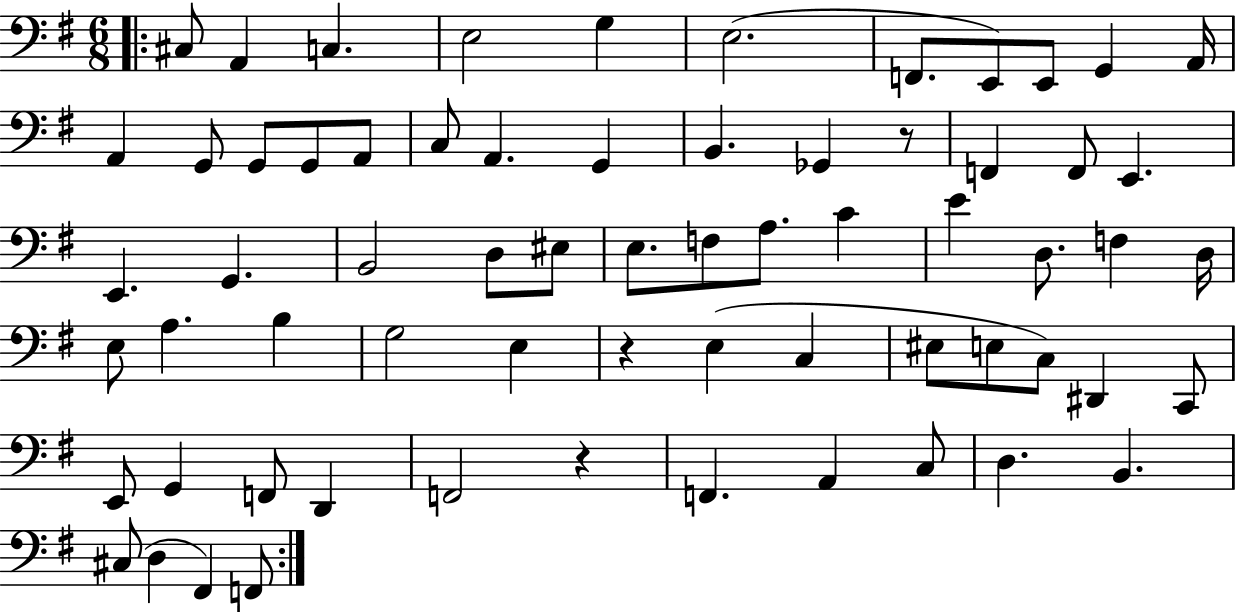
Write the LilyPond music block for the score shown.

{
  \clef bass
  \numericTimeSignature
  \time 6/8
  \key g \major
  \repeat volta 2 { \bar ".|:" cis8 a,4 c4. | e2 g4 | e2.( | f,8. e,8) e,8 g,4 a,16 | \break a,4 g,8 g,8 g,8 a,8 | c8 a,4. g,4 | b,4. ges,4 r8 | f,4 f,8 e,4. | \break e,4. g,4. | b,2 d8 eis8 | e8. f8 a8. c'4 | e'4 d8. f4 d16 | \break e8 a4. b4 | g2 e4 | r4 e4( c4 | eis8 e8 c8) dis,4 c,8 | \break e,8 g,4 f,8 d,4 | f,2 r4 | f,4. a,4 c8 | d4. b,4. | \break cis8( d4 fis,4) f,8 | }
}